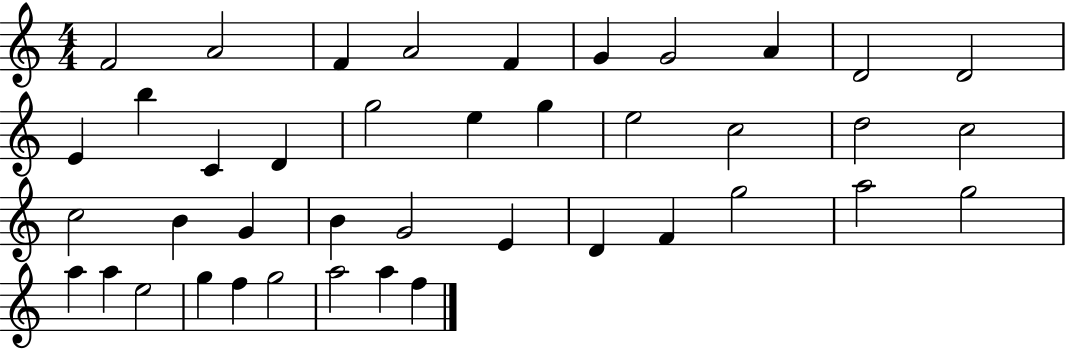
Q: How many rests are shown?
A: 0